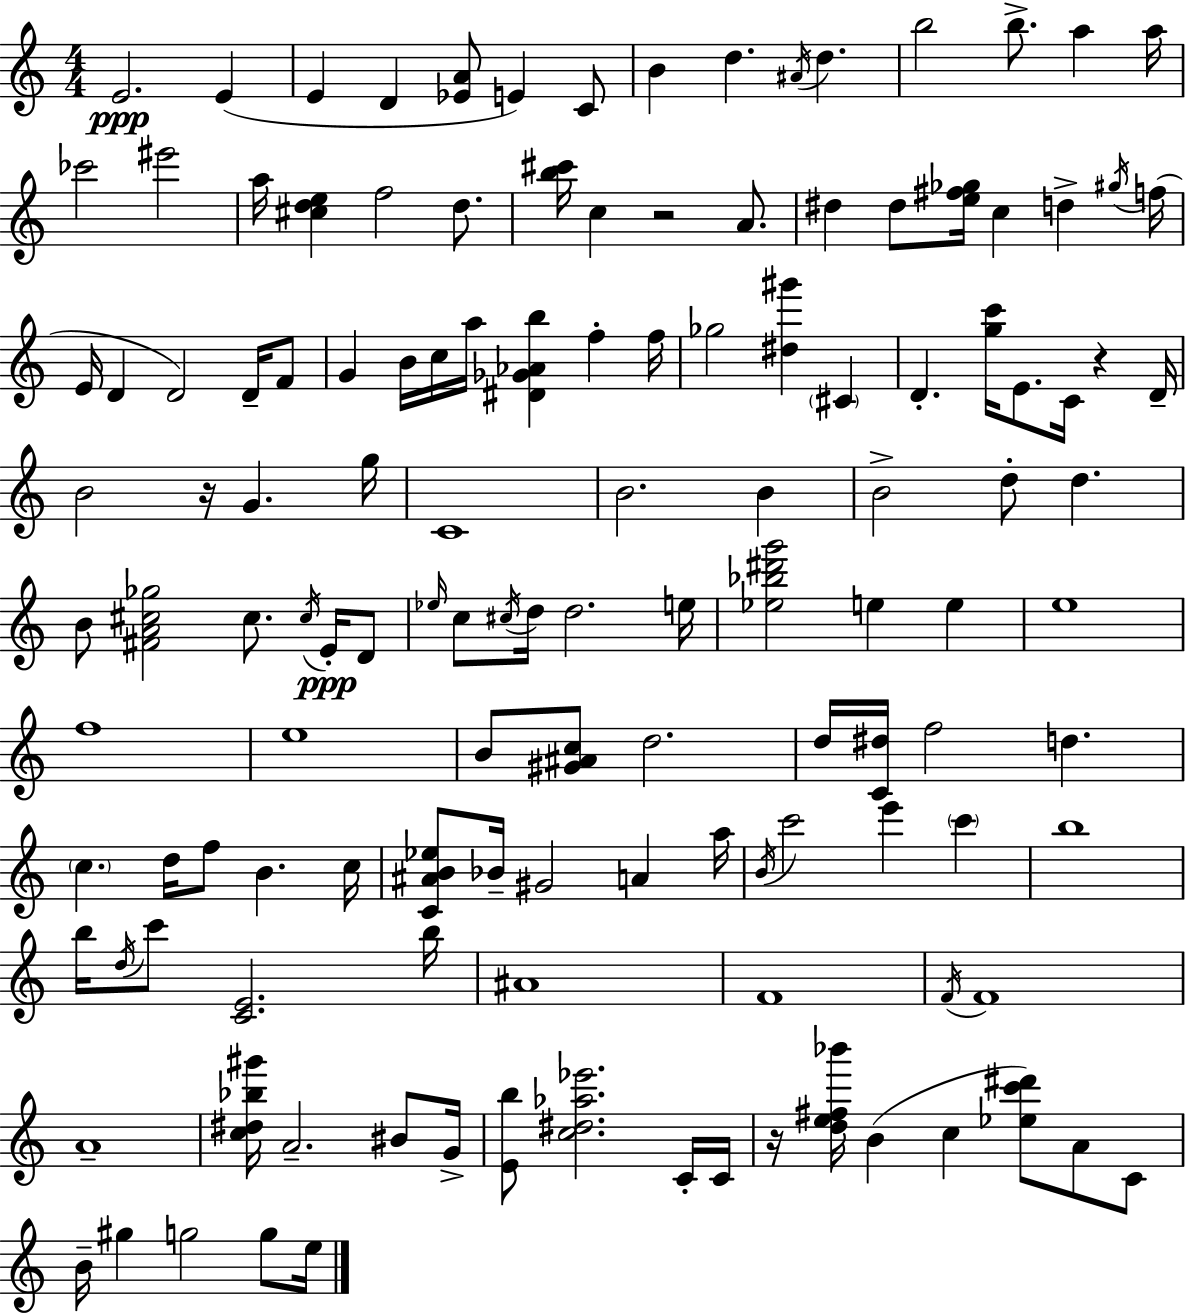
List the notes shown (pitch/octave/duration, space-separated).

E4/h. E4/q E4/q D4/q [Eb4,A4]/e E4/q C4/e B4/q D5/q. {A#4/s} D5/q. B5/h B5/e. A5/q A5/s Cb6/h E#6/h A5/s [C#5,D5,E5]/q F5/h D5/e. [B5,C#6]/s C5/q R/h A4/e. D#5/q D#5/e [E5,F#5,Gb5]/s C5/q D5/q {G#5/s} F5/s E4/s D4/q D4/h D4/s F4/e G4/q B4/s C5/s A5/s [D#4,Gb4,Ab4,B5]/q F5/q F5/s Gb5/h [D#5,G#6]/q C#4/q D4/q. [G5,C6]/s E4/e. C4/s R/q D4/s B4/h R/s G4/q. G5/s C4/w B4/h. B4/q B4/h D5/e D5/q. B4/e [F#4,A4,C#5,Gb5]/h C#5/e. {C#5/s} E4/s D4/e {Eb5/s} C5/e {C#5/s} D5/s D5/h. E5/s [Eb5,Bb5,D#6,G6]/h E5/q E5/q E5/w F5/w E5/w B4/e [G#4,A#4,C5]/e D5/h. D5/s [C4,D#5]/s F5/h D5/q. C5/q. D5/s F5/e B4/q. C5/s [C4,A#4,B4,Eb5]/e Bb4/s G#4/h A4/q A5/s {B4/s} C6/h E6/q C6/q B5/w B5/s {D5/s} C6/e [C4,E4]/h. B5/s A#4/w F4/w {F4/s} F4/w A4/w [C5,D#5,Bb5,G#6]/s A4/h. B#4/e G4/s [E4,B5]/e [C5,D#5,Ab5,Eb6]/h. C4/s C4/s R/s [D5,E5,F#5,Bb6]/s B4/q C5/q [Eb5,C6,D#6]/e A4/e C4/e B4/s G#5/q G5/h G5/e E5/s